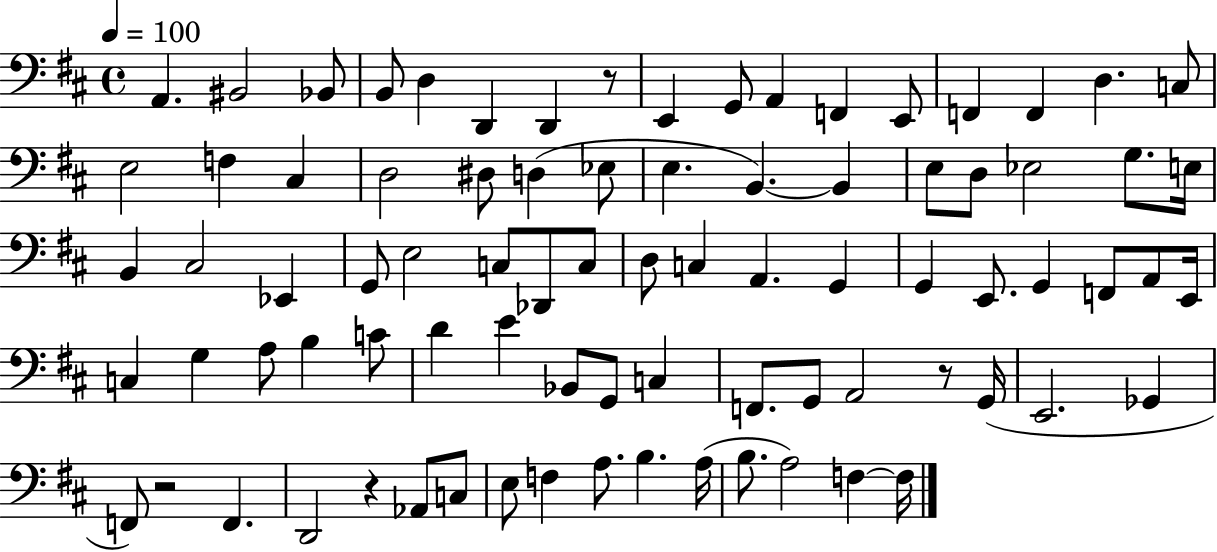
{
  \clef bass
  \time 4/4
  \defaultTimeSignature
  \key d \major
  \tempo 4 = 100
  a,4. bis,2 bes,8 | b,8 d4 d,4 d,4 r8 | e,4 g,8 a,4 f,4 e,8 | f,4 f,4 d4. c8 | \break e2 f4 cis4 | d2 dis8 d4( ees8 | e4. b,4.~) b,4 | e8 d8 ees2 g8. e16 | \break b,4 cis2 ees,4 | g,8 e2 c8 des,8 c8 | d8 c4 a,4. g,4 | g,4 e,8. g,4 f,8 a,8 e,16 | \break c4 g4 a8 b4 c'8 | d'4 e'4 bes,8 g,8 c4 | f,8. g,8 a,2 r8 g,16( | e,2. ges,4 | \break f,8) r2 f,4. | d,2 r4 aes,8 c8 | e8 f4 a8. b4. a16( | b8. a2) f4~ f16 | \break \bar "|."
}